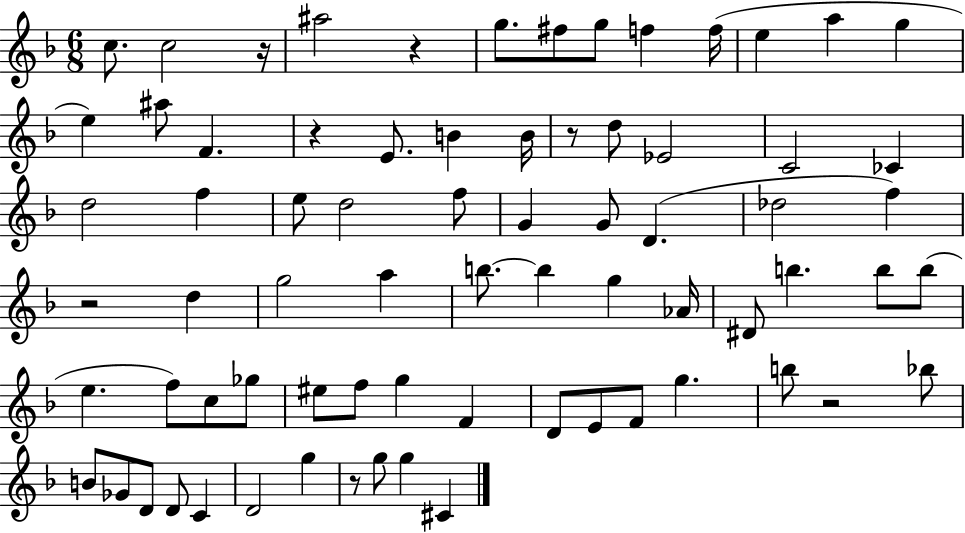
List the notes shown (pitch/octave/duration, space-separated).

C5/e. C5/h R/s A#5/h R/q G5/e. F#5/e G5/e F5/q F5/s E5/q A5/q G5/q E5/q A#5/e F4/q. R/q E4/e. B4/q B4/s R/e D5/e Eb4/h C4/h Cb4/q D5/h F5/q E5/e D5/h F5/e G4/q G4/e D4/q. Db5/h F5/q R/h D5/q G5/h A5/q B5/e. B5/q G5/q Ab4/s D#4/e B5/q. B5/e B5/e E5/q. F5/e C5/e Gb5/e E#5/e F5/e G5/q F4/q D4/e E4/e F4/e G5/q. B5/e R/h Bb5/e B4/e Gb4/e D4/e D4/e C4/q D4/h G5/q R/e G5/e G5/q C#4/q